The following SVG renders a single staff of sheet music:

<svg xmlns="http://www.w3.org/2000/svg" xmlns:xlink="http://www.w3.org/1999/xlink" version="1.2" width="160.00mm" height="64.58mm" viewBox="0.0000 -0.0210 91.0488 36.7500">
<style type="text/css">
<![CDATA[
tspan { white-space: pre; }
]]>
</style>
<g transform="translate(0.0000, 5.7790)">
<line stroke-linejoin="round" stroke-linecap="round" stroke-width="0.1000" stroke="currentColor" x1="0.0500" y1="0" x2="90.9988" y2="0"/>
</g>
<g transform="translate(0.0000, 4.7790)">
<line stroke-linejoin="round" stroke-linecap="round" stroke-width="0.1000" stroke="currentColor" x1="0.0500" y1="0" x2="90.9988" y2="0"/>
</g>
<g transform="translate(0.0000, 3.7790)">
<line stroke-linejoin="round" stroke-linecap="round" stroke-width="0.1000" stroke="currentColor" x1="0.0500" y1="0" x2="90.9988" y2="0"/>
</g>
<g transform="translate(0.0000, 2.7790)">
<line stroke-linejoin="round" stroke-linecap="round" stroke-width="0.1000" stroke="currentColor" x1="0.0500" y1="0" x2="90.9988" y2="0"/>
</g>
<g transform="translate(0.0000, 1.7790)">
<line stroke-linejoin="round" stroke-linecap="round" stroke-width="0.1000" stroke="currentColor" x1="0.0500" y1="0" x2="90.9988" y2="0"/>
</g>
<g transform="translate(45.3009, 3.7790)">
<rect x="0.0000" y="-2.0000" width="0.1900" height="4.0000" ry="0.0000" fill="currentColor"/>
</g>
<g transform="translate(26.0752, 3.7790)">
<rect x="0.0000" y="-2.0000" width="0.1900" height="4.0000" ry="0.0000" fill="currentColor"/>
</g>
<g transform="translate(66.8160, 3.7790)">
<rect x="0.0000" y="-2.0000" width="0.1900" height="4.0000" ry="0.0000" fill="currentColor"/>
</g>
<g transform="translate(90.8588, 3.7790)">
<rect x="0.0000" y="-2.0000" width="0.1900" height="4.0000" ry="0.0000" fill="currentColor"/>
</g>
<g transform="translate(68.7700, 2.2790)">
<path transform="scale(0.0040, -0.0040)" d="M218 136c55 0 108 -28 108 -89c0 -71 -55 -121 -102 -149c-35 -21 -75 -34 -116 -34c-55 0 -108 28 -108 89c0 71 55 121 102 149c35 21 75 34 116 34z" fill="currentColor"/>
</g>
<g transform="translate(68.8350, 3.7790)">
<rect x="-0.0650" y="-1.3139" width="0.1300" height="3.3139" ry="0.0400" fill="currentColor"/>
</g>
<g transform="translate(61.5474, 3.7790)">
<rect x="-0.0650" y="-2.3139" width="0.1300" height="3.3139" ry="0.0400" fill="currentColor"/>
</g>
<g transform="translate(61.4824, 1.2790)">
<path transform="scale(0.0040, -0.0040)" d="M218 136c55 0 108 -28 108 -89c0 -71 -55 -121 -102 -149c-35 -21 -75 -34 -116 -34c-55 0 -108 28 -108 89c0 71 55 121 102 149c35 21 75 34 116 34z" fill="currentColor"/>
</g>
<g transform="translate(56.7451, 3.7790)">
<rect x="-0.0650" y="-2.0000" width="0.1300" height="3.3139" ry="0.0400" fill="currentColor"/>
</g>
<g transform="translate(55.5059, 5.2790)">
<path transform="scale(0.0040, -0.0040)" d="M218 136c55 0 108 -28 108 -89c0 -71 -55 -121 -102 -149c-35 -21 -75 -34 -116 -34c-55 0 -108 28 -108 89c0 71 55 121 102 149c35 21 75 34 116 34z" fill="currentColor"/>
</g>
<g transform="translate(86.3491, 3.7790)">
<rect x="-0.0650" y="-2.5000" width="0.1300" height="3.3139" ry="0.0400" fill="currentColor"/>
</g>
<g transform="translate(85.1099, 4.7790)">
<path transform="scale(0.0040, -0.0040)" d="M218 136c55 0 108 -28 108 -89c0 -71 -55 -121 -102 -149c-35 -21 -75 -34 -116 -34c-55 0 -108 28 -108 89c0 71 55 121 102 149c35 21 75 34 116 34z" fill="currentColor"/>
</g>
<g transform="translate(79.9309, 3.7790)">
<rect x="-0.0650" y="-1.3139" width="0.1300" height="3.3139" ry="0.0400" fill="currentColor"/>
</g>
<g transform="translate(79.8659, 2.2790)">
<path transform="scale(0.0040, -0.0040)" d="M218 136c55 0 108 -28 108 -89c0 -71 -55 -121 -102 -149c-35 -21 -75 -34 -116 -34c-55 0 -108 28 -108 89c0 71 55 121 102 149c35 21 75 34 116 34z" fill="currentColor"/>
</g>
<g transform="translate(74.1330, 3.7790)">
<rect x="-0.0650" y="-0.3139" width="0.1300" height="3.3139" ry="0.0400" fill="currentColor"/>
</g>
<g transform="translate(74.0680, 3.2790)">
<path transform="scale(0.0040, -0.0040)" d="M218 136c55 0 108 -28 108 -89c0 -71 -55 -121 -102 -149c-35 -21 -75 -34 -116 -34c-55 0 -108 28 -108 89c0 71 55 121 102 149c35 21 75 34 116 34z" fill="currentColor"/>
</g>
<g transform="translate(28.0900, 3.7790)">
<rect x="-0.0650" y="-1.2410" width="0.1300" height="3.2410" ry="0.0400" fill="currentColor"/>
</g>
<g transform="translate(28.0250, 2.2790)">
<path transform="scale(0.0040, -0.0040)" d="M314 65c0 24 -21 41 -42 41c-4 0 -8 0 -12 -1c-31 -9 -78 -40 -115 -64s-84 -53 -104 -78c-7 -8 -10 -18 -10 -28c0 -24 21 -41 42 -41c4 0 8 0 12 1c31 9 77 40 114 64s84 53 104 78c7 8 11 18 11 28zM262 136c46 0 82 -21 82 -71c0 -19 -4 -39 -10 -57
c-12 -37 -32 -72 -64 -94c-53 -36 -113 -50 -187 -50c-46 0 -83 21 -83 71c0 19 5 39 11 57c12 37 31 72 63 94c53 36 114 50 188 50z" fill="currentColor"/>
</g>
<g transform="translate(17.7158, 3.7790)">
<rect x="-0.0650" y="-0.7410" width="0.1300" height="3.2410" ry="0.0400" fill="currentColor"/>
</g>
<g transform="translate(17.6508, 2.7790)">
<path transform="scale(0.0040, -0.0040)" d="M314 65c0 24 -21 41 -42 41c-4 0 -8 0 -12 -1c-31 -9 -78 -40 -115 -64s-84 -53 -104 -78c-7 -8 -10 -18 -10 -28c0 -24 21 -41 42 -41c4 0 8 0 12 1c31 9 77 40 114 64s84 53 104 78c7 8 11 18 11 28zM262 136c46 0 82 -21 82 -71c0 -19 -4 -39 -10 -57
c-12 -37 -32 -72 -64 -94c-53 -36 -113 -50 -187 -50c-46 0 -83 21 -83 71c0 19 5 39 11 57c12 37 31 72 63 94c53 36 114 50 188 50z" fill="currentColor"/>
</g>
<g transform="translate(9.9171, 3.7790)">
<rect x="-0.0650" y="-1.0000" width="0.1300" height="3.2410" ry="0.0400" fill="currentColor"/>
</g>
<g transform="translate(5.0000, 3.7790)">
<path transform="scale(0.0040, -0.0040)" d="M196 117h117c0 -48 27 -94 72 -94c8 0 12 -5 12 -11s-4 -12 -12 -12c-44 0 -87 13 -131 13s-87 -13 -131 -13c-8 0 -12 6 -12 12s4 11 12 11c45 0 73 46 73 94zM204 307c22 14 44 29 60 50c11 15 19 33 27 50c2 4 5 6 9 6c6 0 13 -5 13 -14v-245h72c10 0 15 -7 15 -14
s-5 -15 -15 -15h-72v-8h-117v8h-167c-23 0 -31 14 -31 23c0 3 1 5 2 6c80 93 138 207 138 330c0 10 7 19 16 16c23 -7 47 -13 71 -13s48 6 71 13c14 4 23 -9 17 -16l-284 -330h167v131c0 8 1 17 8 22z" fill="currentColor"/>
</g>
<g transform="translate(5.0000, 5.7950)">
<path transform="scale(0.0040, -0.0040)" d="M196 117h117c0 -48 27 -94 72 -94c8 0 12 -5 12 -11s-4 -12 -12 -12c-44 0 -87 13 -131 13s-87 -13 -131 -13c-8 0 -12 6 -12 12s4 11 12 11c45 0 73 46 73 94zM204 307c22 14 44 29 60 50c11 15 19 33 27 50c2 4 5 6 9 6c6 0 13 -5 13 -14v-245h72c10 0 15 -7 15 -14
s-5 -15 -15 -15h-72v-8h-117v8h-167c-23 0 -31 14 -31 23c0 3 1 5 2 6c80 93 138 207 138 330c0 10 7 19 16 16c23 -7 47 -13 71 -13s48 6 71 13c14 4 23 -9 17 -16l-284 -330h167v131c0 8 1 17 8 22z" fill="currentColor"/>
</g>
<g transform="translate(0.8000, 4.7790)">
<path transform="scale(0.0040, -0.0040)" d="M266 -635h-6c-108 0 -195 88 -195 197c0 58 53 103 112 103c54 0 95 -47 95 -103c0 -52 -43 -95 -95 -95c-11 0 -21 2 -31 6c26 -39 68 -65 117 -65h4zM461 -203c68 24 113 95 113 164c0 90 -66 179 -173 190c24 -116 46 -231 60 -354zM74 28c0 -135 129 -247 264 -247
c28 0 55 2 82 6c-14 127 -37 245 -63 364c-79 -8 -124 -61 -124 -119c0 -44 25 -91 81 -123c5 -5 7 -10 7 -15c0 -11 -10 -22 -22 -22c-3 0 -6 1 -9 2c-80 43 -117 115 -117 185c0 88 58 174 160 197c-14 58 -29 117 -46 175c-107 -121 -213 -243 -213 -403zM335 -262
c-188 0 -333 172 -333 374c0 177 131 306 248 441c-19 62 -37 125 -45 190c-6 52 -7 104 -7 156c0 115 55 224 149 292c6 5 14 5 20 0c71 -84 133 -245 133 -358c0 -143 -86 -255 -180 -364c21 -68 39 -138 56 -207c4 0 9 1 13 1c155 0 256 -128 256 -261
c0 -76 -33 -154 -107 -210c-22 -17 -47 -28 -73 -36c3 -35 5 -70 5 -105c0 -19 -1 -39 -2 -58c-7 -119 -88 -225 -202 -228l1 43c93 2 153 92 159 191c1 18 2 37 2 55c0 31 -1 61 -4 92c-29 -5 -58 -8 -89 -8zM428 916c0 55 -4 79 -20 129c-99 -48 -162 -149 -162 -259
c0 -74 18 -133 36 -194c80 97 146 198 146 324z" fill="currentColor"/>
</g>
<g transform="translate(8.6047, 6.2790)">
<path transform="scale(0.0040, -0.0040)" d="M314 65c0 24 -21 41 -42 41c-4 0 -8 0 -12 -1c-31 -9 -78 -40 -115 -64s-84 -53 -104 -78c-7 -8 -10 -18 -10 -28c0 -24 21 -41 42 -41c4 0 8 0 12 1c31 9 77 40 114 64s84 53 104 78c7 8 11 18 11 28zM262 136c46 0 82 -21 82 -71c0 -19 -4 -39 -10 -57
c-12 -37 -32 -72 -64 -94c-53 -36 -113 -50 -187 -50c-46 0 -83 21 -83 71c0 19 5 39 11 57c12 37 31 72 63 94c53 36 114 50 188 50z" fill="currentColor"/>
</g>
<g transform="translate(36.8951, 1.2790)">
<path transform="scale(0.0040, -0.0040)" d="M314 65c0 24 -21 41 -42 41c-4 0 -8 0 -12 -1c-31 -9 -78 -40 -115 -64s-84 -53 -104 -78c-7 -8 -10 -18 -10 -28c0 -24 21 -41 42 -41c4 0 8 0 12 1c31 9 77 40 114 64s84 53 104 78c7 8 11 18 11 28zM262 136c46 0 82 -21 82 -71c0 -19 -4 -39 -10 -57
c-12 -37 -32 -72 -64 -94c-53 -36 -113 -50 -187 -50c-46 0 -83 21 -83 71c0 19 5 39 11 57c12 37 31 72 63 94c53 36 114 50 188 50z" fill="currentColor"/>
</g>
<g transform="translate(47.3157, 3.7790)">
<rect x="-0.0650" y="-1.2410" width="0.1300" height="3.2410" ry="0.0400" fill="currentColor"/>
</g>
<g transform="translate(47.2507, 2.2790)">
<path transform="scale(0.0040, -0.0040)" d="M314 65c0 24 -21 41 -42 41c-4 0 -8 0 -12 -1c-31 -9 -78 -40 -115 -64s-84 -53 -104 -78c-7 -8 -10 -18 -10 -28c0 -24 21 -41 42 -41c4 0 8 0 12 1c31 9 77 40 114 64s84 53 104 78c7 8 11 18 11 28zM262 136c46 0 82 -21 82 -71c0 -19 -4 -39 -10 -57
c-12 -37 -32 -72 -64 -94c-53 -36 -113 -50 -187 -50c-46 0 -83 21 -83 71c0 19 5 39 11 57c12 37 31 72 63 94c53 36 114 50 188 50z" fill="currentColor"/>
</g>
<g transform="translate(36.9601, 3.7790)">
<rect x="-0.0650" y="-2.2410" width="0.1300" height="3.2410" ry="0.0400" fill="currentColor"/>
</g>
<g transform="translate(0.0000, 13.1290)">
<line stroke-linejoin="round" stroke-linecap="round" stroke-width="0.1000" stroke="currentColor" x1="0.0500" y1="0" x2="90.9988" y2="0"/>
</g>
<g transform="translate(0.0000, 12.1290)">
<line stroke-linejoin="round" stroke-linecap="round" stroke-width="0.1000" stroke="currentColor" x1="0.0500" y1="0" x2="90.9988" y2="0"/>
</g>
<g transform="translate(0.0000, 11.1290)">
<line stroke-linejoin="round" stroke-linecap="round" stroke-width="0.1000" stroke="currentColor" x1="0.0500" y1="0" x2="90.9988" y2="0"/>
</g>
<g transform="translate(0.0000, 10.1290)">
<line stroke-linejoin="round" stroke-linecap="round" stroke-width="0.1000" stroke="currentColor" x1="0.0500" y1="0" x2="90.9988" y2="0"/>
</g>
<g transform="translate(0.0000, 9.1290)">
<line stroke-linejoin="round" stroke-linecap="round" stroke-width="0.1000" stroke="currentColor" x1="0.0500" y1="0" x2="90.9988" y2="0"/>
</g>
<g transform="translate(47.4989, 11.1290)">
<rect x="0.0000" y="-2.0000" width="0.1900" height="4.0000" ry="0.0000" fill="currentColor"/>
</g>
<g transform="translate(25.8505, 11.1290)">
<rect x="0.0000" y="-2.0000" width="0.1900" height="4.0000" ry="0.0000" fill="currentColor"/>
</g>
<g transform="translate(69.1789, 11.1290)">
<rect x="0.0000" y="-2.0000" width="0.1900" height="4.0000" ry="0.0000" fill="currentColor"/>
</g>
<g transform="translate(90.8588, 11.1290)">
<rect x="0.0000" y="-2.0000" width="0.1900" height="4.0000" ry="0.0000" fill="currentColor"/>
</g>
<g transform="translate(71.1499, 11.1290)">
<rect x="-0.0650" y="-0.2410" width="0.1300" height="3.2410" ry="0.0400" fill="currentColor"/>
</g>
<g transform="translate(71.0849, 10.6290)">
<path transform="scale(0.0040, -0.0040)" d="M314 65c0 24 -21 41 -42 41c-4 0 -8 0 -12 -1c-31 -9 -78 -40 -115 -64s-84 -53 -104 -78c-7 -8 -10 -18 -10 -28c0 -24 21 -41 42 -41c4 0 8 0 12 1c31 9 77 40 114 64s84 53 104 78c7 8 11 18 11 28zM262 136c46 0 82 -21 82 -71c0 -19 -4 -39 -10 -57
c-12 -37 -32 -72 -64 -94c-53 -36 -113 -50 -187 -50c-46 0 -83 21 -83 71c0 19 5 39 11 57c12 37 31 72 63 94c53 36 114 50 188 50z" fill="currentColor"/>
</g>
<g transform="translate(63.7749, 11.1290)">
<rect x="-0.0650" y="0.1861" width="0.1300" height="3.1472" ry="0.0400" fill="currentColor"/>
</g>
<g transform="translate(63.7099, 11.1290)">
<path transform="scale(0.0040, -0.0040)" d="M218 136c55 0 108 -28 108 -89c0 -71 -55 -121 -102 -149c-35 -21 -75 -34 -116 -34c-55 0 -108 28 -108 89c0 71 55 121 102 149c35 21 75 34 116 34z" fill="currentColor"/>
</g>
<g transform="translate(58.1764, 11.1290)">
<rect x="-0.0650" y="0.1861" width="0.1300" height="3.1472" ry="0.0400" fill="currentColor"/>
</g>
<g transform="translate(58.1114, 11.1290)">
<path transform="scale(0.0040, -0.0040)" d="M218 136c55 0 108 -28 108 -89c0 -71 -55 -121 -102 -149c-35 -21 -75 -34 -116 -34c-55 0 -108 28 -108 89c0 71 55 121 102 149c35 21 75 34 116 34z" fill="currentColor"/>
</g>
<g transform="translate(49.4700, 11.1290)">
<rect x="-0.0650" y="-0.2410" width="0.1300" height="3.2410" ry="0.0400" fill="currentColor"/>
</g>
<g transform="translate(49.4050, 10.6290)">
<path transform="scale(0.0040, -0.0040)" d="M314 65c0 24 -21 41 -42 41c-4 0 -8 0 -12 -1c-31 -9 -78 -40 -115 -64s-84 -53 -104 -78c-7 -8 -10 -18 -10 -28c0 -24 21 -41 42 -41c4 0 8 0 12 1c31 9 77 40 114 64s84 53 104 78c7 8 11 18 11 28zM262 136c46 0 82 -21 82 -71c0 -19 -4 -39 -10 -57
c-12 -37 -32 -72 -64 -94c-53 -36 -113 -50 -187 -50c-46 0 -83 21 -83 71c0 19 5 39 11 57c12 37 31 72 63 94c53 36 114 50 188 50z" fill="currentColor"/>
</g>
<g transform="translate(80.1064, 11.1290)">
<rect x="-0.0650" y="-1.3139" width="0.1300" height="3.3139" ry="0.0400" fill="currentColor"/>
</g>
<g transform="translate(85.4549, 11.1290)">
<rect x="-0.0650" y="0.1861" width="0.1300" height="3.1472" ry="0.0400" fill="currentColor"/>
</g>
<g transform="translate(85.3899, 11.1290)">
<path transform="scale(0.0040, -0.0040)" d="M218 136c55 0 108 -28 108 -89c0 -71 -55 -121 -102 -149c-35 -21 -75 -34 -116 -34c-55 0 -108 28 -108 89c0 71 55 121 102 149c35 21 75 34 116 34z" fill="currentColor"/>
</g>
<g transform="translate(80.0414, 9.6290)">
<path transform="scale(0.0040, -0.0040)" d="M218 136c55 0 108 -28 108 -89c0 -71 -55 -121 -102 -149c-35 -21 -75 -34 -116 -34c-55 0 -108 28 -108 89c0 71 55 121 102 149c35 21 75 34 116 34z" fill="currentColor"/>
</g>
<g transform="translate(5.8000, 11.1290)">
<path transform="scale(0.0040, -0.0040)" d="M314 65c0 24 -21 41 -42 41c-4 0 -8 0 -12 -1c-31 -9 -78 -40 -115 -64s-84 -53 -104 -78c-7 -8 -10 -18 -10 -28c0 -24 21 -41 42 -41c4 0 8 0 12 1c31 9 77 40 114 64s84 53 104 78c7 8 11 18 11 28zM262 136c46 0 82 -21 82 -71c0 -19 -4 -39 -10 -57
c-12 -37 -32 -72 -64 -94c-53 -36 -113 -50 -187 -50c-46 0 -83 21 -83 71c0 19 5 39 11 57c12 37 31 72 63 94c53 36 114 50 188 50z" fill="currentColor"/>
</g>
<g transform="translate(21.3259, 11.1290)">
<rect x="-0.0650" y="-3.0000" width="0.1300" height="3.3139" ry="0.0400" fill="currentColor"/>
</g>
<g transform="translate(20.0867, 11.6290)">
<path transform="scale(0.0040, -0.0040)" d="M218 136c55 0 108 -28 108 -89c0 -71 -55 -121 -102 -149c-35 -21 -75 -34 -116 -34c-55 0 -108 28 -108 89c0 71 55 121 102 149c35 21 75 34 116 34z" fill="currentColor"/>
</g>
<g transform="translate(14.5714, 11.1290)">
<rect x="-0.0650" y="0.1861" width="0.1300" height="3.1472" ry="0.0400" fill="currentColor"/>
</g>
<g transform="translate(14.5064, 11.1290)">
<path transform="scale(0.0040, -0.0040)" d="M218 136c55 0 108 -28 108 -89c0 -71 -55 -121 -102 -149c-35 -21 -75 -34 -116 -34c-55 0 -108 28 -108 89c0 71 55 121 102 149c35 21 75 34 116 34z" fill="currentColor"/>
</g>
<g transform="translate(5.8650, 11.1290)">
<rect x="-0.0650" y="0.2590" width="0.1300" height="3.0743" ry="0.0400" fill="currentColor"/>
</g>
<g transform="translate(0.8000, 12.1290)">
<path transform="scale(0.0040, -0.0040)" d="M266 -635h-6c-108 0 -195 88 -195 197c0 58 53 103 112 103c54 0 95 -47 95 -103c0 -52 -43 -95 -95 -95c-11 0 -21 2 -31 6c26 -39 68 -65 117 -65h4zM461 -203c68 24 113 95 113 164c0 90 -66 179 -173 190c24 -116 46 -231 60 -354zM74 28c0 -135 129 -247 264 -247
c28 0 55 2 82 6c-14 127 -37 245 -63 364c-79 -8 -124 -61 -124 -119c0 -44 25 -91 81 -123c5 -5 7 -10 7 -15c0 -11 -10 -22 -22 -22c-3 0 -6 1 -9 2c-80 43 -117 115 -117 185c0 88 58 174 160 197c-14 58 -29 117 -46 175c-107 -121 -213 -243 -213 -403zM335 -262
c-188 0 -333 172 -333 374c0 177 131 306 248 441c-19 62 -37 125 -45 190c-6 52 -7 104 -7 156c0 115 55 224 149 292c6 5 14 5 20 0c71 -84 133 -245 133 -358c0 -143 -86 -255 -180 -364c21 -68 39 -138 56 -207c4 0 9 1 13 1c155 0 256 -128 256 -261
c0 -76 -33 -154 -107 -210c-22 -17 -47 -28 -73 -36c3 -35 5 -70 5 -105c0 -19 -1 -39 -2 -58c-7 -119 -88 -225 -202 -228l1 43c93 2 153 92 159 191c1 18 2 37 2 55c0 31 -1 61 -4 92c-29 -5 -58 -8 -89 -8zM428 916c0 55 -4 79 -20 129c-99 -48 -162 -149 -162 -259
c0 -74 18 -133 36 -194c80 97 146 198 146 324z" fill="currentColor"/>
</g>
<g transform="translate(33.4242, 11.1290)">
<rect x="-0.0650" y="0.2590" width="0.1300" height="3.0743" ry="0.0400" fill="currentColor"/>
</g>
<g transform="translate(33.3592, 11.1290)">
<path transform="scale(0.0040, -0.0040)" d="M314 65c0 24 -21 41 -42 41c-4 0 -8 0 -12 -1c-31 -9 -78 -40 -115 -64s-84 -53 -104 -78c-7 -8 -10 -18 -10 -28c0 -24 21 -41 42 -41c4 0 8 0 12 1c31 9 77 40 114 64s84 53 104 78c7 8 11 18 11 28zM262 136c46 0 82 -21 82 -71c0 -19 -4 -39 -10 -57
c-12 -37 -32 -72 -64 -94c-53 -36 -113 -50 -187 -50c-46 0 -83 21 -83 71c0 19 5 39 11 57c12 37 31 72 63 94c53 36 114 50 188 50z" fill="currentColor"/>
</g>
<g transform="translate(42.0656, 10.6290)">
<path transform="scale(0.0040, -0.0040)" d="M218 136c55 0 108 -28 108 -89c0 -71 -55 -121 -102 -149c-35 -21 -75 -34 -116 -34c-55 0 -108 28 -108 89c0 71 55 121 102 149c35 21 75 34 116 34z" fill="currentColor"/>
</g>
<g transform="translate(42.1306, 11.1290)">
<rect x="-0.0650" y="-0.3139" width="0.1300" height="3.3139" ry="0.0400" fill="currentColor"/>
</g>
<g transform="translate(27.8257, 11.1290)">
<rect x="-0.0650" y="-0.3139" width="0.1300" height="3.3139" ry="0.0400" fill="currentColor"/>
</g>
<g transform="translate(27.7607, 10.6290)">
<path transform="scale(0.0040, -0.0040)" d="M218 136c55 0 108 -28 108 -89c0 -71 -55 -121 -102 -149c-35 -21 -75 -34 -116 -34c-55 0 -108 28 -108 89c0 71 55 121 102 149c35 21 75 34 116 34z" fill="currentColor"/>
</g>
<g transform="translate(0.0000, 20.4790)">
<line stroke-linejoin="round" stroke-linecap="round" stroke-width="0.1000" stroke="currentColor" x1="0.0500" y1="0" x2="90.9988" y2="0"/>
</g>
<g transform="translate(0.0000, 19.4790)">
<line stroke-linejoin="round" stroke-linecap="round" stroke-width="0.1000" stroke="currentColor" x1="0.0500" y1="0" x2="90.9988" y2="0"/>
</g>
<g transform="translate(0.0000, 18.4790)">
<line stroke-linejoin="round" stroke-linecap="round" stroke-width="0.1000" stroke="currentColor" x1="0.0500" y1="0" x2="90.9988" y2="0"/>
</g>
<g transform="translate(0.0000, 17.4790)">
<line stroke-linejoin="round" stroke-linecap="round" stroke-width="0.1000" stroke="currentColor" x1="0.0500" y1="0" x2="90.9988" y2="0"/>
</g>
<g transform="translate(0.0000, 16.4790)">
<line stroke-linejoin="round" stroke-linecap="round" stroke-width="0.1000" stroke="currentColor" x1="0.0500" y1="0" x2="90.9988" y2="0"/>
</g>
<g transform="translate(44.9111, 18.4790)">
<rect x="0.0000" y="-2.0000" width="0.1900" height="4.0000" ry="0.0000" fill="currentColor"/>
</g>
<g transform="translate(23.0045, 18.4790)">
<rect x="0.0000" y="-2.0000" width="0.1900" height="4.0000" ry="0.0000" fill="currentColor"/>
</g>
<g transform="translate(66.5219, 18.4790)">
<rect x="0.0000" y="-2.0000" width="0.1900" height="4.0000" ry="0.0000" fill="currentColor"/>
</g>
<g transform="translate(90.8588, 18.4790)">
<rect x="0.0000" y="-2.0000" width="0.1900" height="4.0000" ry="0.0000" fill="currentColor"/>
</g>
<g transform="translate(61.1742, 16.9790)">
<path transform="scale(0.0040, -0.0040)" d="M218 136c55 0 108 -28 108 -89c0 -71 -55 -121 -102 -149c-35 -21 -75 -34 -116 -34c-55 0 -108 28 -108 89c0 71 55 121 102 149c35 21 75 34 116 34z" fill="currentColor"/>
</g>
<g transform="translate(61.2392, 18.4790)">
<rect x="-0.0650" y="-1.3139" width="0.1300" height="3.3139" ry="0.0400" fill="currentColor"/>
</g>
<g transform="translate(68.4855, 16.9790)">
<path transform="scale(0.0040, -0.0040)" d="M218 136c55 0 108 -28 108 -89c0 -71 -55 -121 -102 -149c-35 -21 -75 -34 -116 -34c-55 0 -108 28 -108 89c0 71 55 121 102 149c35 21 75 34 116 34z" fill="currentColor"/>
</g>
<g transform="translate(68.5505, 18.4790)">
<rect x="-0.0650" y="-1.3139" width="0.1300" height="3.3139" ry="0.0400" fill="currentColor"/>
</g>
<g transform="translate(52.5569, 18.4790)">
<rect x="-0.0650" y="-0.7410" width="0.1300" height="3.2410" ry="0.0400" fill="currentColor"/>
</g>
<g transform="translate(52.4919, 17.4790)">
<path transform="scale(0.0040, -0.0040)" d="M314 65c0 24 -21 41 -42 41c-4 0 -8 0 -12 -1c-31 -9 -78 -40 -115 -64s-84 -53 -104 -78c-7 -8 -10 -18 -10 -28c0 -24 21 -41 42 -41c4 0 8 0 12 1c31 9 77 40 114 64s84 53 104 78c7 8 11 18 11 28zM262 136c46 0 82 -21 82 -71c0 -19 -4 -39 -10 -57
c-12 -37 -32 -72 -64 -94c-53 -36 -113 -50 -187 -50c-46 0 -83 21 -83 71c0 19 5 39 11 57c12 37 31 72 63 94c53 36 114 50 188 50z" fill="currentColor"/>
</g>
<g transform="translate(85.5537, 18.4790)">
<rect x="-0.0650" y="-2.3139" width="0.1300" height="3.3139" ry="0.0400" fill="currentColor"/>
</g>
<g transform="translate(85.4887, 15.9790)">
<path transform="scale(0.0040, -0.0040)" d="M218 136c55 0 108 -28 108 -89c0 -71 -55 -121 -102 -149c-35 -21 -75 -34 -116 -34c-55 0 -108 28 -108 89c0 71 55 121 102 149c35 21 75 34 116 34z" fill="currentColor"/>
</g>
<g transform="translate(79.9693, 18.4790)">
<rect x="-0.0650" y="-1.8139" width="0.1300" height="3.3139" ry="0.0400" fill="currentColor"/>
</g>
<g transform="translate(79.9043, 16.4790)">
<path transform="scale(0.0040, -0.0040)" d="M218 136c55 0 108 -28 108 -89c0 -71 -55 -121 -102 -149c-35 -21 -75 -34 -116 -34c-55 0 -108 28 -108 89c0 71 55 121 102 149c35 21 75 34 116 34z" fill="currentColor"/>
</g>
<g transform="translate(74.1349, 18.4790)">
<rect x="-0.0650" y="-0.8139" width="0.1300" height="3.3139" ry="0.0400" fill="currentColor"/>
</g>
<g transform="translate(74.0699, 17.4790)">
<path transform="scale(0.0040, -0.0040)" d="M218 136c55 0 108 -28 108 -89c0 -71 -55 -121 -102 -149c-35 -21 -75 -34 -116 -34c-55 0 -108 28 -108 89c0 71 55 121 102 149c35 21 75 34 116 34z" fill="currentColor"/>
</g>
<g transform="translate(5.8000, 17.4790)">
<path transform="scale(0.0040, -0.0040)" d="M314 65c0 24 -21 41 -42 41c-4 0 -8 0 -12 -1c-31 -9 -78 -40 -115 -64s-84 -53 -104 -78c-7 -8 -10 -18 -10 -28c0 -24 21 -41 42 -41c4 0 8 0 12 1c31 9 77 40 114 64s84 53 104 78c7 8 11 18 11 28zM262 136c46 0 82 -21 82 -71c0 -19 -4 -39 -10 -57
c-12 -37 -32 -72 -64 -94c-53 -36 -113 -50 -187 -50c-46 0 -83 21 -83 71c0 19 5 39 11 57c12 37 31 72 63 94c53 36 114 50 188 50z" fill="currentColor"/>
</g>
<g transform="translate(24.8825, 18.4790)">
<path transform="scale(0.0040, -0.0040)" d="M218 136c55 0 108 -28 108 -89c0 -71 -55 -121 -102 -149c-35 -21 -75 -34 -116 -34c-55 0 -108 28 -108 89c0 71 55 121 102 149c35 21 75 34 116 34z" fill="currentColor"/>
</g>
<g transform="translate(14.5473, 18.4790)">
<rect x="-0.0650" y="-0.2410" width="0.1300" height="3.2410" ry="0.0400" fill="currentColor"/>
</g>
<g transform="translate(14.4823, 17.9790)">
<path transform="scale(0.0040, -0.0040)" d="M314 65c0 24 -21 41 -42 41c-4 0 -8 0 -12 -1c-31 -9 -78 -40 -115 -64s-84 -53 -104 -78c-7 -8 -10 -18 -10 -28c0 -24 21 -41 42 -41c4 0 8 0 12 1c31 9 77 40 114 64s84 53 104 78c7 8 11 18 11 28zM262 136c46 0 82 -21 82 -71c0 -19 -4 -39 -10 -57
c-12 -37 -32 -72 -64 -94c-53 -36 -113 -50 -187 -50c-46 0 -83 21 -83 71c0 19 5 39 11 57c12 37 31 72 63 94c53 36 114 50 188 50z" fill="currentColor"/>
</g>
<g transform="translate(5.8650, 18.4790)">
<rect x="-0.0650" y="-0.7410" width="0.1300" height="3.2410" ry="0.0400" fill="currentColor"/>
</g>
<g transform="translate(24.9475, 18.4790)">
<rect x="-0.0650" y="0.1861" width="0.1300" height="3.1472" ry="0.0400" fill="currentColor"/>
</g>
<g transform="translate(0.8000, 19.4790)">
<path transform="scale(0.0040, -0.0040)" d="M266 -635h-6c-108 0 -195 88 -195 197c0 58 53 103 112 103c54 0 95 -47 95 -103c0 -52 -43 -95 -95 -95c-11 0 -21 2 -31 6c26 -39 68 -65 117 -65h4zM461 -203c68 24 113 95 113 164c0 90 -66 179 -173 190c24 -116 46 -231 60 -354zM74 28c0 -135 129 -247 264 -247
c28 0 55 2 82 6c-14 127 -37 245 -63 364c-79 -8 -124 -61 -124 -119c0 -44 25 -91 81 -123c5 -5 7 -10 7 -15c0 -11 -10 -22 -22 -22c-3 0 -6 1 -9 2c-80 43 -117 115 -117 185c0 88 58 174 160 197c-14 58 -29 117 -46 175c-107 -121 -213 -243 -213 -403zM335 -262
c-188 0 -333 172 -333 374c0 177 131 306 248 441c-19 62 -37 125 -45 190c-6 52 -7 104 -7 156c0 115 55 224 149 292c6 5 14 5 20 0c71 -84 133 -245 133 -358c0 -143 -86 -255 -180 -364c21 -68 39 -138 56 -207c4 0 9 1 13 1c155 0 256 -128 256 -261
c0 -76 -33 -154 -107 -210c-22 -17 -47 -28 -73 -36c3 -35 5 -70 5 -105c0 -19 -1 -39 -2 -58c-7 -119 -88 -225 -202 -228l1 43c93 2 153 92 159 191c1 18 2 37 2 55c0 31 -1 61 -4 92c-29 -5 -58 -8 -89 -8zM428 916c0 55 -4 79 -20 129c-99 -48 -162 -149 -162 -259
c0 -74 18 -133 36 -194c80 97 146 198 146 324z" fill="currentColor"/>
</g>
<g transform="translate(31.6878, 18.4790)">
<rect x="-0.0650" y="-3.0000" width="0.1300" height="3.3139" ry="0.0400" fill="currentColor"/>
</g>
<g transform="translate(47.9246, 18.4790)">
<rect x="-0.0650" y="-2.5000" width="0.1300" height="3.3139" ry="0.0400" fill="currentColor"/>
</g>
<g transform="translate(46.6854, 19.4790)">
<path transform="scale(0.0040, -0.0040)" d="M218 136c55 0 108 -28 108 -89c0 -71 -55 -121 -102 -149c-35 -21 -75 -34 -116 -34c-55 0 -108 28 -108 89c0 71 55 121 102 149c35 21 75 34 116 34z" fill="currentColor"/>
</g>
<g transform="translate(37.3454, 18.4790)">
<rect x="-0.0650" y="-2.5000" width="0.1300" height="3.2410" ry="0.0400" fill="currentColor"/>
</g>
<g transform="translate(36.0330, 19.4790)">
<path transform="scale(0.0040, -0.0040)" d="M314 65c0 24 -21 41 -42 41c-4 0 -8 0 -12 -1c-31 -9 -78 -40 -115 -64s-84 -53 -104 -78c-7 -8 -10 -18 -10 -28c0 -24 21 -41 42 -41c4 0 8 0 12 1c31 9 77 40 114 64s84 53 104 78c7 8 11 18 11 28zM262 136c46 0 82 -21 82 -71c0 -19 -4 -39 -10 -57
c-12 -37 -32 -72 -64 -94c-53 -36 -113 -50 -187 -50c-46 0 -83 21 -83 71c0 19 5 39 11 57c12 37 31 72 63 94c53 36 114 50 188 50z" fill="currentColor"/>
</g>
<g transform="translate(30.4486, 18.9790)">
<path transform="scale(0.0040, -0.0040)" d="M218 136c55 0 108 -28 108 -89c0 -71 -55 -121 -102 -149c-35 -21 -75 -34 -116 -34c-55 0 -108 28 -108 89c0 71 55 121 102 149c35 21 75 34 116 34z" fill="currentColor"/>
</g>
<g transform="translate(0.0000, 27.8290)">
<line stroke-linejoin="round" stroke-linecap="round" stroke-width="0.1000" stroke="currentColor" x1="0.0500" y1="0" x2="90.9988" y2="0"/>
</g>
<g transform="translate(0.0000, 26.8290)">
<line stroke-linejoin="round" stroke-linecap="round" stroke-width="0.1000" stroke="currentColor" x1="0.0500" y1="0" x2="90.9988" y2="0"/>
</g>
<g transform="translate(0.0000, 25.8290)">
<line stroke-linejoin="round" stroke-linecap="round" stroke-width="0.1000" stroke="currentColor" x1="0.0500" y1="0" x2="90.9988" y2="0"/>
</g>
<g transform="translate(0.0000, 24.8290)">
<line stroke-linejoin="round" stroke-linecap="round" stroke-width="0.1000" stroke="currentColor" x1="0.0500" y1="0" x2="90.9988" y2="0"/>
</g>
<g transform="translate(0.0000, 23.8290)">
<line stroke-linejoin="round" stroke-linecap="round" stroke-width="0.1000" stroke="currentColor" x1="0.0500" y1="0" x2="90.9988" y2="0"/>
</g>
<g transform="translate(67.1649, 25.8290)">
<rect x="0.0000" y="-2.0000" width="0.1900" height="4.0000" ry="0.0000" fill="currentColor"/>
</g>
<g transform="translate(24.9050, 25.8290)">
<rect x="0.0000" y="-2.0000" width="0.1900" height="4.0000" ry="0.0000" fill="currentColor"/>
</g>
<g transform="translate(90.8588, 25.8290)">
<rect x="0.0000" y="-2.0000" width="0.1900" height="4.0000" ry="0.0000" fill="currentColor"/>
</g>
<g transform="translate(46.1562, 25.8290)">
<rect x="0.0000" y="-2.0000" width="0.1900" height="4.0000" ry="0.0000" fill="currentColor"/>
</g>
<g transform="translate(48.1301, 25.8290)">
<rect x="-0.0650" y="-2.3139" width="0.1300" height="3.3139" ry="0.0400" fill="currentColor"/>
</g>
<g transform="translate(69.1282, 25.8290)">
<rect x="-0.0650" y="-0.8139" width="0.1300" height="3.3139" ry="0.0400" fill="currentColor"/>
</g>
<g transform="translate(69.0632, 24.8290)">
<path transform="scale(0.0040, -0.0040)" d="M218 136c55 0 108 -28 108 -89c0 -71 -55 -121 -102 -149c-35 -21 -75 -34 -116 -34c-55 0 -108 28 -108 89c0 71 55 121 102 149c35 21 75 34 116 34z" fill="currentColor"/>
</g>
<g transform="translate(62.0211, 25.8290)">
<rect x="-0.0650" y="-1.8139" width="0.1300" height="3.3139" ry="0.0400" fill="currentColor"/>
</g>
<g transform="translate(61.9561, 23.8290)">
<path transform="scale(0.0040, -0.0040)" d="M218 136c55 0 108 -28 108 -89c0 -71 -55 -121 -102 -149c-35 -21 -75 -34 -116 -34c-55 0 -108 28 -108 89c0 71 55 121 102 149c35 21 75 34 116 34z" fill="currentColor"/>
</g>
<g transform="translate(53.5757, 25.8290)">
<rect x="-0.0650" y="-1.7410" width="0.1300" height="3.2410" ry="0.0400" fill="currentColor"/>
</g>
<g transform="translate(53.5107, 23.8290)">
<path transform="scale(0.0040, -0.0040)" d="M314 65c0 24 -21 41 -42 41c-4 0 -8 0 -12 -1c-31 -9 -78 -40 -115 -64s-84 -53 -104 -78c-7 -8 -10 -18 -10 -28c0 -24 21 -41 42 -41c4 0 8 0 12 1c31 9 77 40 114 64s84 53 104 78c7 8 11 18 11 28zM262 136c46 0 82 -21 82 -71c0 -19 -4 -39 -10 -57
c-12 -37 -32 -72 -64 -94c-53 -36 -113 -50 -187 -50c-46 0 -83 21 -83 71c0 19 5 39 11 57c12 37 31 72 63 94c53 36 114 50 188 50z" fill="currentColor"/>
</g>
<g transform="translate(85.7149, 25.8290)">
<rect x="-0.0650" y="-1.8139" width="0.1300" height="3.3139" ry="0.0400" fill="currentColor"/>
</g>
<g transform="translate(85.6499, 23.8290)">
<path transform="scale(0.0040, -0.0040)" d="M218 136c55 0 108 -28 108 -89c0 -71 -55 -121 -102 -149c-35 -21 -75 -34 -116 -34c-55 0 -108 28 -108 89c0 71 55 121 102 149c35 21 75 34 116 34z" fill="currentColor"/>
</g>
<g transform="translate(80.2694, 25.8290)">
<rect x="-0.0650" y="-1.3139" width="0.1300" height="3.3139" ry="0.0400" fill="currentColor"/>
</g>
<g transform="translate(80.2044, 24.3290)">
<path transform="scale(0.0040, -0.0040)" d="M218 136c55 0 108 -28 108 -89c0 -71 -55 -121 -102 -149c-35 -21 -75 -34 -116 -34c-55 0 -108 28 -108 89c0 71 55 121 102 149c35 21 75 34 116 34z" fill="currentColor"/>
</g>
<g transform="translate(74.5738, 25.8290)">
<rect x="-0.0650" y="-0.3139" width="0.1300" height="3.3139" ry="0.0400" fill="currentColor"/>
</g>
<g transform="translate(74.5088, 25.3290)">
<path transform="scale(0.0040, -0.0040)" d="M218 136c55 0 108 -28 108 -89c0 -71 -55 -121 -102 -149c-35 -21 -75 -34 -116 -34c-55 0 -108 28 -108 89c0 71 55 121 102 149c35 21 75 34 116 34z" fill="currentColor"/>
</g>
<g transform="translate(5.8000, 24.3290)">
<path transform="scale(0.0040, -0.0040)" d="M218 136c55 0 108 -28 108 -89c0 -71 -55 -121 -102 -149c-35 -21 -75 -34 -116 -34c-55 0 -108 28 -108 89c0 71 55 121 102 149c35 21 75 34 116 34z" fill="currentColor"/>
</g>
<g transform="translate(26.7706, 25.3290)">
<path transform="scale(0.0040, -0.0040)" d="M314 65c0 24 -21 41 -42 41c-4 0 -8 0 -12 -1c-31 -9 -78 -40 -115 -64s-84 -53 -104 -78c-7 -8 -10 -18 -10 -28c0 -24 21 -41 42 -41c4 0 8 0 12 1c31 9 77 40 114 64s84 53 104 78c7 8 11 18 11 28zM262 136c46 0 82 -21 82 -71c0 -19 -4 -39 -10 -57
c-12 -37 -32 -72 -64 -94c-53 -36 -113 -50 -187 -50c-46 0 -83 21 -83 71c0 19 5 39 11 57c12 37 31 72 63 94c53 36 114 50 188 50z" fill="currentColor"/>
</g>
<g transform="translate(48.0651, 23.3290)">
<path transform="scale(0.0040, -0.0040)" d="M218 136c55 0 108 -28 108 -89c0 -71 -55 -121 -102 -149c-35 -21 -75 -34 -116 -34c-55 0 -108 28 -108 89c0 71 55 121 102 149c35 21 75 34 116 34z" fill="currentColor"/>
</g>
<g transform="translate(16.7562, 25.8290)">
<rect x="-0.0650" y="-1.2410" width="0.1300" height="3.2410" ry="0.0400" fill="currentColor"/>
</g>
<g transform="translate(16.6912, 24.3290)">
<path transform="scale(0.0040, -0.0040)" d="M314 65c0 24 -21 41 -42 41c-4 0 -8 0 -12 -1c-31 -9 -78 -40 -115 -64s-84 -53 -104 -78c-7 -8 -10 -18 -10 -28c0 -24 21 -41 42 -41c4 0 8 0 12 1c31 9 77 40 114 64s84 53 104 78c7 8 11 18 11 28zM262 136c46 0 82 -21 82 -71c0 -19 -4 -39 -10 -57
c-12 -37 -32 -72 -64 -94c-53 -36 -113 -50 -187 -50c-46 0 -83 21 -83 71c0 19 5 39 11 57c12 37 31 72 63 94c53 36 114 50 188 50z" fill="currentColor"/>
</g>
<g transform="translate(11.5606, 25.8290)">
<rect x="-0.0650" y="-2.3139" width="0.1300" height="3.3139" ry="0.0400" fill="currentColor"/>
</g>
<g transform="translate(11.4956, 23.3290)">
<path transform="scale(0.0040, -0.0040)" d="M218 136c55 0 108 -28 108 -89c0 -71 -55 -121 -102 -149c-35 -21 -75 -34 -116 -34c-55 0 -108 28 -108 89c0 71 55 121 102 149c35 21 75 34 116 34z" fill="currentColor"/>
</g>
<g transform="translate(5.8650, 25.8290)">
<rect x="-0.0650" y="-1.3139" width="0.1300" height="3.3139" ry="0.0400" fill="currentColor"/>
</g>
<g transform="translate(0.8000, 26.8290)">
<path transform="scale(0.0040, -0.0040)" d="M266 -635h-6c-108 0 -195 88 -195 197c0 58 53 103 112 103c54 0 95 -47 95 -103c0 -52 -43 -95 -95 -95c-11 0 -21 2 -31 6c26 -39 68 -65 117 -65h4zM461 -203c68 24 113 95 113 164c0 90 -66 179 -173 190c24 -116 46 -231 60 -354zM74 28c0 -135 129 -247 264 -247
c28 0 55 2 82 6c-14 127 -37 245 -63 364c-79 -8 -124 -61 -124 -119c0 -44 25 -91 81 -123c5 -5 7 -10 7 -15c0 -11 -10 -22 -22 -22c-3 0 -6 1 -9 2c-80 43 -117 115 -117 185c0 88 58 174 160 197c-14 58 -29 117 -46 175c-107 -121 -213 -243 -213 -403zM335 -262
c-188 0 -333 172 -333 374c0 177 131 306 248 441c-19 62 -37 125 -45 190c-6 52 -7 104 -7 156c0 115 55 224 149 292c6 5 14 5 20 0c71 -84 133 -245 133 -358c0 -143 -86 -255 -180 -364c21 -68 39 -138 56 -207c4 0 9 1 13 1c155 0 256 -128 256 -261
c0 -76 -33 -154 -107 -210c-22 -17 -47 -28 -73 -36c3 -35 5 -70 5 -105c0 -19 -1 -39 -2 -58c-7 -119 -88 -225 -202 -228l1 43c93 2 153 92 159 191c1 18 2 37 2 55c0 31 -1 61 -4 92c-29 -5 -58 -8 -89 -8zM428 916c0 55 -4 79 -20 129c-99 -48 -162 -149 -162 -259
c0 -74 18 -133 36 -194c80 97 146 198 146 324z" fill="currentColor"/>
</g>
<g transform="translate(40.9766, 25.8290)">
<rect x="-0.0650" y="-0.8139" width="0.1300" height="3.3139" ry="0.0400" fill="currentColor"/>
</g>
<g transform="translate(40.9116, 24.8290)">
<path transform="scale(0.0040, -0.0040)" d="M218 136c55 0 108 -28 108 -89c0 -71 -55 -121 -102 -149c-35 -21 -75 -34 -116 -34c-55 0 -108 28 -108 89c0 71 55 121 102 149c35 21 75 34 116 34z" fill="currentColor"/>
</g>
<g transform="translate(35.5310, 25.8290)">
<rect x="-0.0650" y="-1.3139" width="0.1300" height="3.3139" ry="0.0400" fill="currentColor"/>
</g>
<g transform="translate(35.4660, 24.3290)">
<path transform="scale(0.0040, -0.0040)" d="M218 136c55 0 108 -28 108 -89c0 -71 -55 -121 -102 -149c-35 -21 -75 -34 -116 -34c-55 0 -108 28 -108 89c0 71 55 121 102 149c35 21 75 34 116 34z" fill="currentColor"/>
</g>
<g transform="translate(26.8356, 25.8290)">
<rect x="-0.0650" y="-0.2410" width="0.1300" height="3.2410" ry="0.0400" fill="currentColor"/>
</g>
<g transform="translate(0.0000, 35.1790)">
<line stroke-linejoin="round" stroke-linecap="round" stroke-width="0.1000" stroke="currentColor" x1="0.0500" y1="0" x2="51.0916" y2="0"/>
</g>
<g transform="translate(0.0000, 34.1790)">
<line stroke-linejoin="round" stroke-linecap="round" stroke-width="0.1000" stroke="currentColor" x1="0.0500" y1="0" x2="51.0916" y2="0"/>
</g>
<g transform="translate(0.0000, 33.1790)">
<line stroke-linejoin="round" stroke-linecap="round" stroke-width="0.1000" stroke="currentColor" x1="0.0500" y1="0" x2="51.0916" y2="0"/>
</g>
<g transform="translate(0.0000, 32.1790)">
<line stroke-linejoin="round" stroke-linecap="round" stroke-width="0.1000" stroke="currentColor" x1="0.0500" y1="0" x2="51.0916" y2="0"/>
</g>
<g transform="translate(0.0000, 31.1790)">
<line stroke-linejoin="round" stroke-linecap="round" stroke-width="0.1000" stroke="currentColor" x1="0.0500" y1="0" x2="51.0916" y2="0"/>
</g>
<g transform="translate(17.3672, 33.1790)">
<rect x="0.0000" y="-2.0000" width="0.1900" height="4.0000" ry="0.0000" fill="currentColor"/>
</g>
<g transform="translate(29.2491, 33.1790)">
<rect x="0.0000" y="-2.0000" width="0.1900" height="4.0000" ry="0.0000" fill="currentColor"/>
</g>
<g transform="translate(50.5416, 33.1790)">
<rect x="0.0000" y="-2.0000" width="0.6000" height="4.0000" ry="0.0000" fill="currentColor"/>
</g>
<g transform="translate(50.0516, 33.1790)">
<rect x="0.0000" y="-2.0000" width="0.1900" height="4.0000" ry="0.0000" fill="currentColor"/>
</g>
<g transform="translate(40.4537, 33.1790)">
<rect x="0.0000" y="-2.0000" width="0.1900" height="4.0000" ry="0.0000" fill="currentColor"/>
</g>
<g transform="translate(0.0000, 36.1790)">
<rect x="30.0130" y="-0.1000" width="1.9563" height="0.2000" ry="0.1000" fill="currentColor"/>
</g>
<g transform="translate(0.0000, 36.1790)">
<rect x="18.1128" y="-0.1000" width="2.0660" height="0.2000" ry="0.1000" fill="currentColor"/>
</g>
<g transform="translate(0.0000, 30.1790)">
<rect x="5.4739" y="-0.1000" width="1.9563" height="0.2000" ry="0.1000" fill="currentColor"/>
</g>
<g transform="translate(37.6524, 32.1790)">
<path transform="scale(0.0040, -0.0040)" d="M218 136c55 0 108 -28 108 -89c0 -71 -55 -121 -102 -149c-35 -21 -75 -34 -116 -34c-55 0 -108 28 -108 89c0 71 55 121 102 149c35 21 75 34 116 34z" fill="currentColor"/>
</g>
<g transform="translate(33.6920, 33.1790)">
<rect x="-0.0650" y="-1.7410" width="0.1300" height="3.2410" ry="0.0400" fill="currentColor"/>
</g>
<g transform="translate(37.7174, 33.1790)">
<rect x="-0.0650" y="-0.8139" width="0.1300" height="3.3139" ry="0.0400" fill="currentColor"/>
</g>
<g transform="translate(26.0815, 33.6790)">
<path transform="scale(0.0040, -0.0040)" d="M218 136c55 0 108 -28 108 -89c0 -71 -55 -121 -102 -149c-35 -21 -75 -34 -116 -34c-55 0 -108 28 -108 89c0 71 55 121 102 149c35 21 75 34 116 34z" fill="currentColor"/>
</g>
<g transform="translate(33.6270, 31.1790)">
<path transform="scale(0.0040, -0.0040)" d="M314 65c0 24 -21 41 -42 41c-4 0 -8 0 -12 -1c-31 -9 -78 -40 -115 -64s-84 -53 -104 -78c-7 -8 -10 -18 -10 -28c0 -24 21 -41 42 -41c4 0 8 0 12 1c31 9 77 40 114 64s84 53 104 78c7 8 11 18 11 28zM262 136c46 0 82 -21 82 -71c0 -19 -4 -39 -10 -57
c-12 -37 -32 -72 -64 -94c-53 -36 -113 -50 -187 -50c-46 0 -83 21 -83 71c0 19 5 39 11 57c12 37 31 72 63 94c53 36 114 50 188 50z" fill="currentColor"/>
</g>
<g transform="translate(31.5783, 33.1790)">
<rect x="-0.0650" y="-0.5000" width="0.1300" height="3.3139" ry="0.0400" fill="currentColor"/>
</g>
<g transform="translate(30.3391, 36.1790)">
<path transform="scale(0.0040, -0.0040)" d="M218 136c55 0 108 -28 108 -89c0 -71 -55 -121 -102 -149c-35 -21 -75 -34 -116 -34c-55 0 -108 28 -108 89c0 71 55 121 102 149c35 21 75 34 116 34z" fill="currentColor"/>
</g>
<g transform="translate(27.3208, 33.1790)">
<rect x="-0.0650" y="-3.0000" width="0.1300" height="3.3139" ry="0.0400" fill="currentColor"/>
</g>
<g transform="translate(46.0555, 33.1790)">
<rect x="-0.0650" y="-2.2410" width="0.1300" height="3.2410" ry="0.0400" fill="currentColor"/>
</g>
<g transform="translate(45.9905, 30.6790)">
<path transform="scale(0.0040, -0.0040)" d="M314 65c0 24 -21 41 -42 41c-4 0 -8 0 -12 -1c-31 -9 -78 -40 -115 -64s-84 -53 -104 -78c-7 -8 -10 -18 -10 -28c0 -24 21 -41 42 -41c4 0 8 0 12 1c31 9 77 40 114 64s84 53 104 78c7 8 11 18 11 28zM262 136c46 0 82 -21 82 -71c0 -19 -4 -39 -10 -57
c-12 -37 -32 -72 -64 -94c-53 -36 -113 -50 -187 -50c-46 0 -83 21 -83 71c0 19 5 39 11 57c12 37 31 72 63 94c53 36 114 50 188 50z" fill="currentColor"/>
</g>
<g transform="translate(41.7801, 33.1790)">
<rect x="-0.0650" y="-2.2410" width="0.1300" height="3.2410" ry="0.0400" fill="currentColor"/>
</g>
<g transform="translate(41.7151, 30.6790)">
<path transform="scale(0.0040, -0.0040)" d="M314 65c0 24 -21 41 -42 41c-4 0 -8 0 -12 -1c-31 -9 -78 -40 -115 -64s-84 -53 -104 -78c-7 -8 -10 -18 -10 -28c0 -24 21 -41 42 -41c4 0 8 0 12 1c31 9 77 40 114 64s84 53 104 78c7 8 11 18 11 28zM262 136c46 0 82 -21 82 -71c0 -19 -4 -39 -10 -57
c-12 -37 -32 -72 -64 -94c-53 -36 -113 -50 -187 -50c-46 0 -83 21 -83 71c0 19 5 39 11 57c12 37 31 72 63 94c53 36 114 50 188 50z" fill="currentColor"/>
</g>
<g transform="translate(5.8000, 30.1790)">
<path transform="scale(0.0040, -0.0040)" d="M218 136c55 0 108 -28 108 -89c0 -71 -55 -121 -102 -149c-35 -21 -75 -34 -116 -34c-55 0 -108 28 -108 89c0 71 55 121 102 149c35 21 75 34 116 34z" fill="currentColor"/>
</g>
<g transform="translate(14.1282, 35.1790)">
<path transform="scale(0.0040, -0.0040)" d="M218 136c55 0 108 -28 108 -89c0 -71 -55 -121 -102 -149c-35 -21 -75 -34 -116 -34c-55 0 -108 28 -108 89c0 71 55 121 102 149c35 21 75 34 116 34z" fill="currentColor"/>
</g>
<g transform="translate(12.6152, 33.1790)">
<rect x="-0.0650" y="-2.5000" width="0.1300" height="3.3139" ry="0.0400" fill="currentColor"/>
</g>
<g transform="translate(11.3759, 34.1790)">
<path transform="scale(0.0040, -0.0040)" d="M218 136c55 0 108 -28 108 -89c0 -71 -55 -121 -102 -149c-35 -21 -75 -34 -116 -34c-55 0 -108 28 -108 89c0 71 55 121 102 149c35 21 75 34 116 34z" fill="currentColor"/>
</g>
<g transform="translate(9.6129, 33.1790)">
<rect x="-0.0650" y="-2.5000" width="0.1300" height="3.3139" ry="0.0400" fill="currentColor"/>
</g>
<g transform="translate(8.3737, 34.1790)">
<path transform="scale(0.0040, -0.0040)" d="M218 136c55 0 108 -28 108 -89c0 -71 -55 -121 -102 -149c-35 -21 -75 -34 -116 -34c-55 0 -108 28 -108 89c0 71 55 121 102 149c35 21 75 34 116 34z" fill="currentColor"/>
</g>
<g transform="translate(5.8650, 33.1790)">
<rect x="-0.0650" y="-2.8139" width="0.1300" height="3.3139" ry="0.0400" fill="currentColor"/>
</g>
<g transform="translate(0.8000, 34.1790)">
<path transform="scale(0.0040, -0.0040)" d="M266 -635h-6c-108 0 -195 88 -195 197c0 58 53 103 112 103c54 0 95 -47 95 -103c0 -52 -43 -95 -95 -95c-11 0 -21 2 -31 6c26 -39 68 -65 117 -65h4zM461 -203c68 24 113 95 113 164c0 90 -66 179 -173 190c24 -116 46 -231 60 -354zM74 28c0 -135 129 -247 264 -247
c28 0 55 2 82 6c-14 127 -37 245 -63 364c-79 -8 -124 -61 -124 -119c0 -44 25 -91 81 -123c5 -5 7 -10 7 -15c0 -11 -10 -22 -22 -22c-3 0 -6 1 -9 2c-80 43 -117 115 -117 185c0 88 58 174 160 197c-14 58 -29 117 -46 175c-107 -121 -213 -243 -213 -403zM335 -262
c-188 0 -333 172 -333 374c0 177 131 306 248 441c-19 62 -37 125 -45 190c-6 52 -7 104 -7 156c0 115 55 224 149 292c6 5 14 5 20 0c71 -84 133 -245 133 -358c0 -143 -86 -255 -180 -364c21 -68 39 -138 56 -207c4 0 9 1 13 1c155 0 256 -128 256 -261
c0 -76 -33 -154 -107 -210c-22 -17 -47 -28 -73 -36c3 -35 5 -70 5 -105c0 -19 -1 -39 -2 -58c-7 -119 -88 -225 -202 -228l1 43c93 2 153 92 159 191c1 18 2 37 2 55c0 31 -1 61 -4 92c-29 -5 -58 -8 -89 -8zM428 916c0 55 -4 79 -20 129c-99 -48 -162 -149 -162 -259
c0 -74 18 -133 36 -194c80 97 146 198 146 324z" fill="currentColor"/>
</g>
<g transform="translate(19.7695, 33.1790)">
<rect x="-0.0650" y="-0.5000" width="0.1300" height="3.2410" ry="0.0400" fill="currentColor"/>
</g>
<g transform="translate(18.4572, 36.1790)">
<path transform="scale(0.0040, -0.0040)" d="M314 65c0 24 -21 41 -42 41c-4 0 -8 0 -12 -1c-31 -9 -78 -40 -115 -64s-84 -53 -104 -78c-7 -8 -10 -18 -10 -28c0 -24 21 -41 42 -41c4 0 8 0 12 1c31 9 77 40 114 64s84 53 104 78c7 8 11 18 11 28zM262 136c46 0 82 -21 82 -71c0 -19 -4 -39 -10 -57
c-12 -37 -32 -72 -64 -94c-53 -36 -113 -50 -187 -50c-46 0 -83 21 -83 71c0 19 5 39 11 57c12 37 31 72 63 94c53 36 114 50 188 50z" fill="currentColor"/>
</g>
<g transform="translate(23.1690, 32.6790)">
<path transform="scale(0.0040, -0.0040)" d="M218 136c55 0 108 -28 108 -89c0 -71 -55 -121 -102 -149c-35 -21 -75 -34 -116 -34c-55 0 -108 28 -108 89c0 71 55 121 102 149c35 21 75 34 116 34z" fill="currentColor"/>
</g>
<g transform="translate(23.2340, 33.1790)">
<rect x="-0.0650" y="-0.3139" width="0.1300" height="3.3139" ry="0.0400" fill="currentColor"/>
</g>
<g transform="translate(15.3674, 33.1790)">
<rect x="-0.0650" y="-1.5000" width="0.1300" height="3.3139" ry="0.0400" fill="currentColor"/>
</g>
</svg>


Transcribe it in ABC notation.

X:1
T:
M:4/4
L:1/8
K:C
D4 d4 | e4 g4 | e4 F2 g2 | e2 c2 e2 G2 |
B4 B2 A2 | c2 B4 c2 | c4 B2 B2 | c4 e2 B2 |
d4 c4 | B2 A2 G4 | G2 d4 e2 | e2 d2 f2 g2 |
e2 g2 e4 | c4 e2 d2 | g2 f4 f2 | d2 c2 e2 f2 |
a2 G2 G2 E2 | C4 c2 A2 | C2 f4 d2 | g4 g4 |]